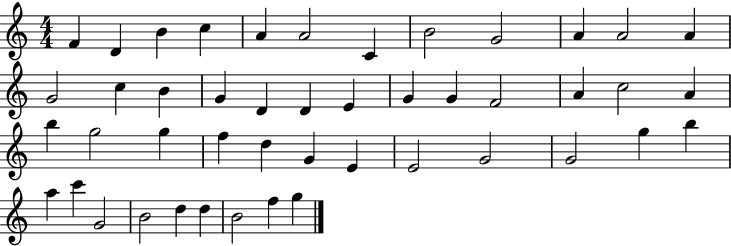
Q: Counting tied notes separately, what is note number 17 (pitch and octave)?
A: D4